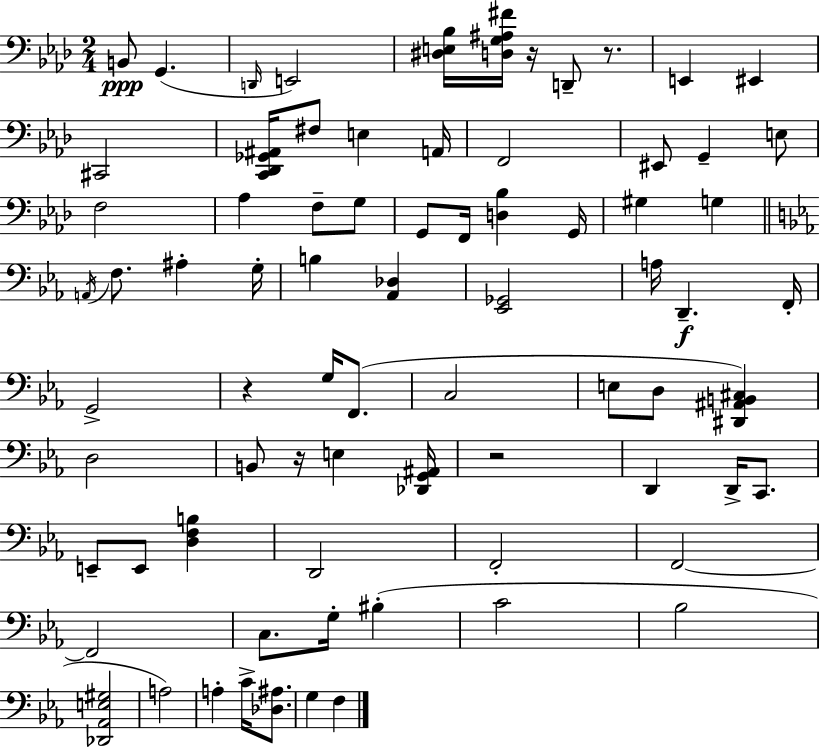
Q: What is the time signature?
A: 2/4